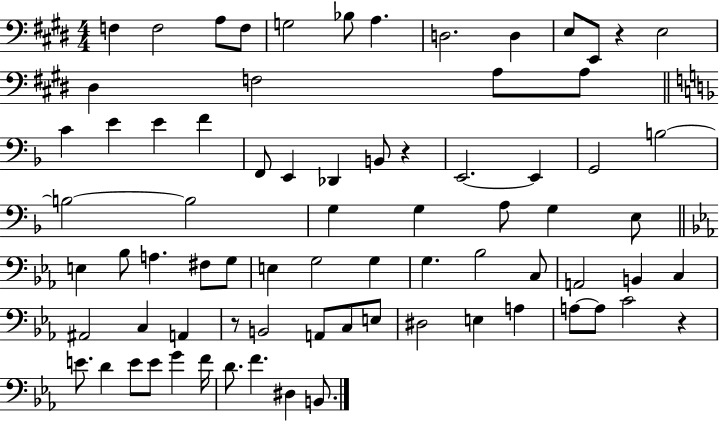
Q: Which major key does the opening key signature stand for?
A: E major